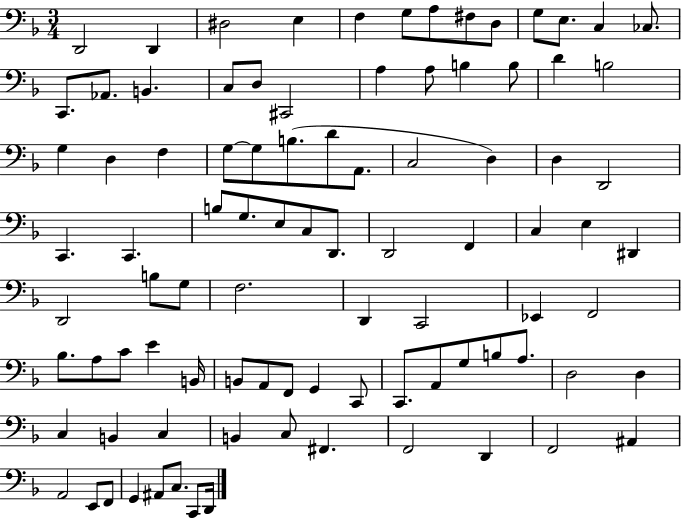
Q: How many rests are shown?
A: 0